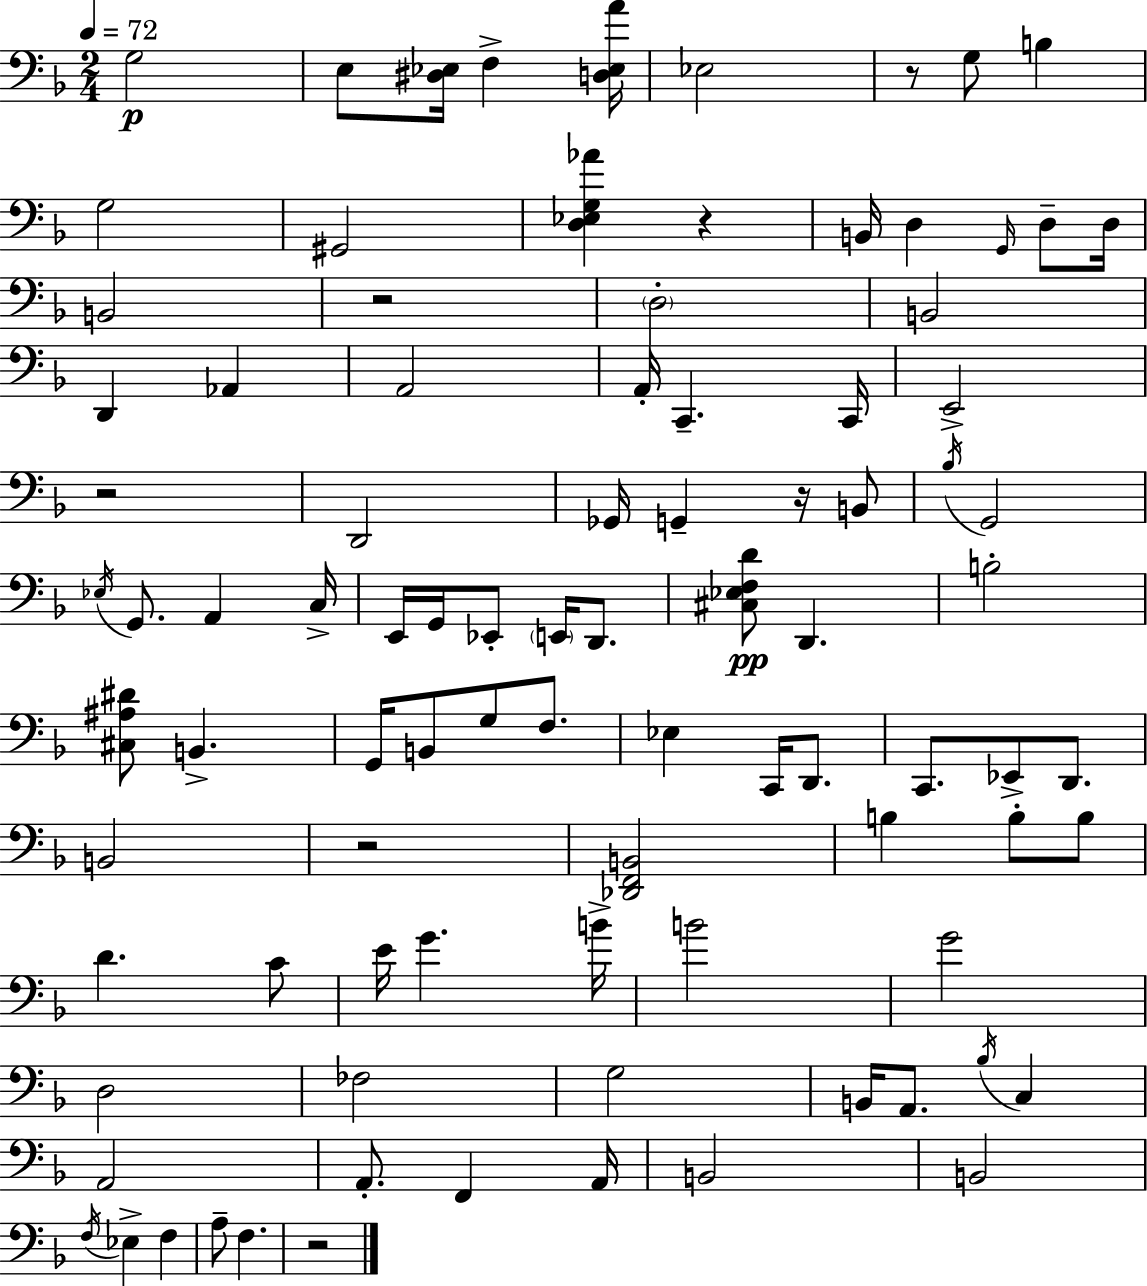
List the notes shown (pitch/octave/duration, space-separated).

G3/h E3/e [D#3,Eb3]/s F3/q [D3,Eb3,A4]/s Eb3/h R/e G3/e B3/q G3/h G#2/h [D3,Eb3,G3,Ab4]/q R/q B2/s D3/q {G2/s} D3/e D3/s B2/h R/h D3/h B2/h D2/q Ab2/q A2/h A2/s C2/q. C2/s E2/h R/h D2/h Gb2/s G2/q R/s B2/e {Bb3/s} G2/h {Eb3/s} G2/e. A2/q C3/s E2/s G2/s Eb2/e E2/s D2/e. [C#3,Eb3,F3,D4]/e D2/q. B3/h [C#3,A#3,D#4]/e B2/q. G2/s B2/e G3/e F3/e. Eb3/q C2/s D2/e. C2/e. Eb2/e D2/e. B2/h R/h [Db2,F2,B2]/h B3/q B3/e B3/e D4/q. C4/e E4/s G4/q. B4/s B4/h G4/h D3/h Fb3/h G3/h B2/s A2/e. {Bb3/s} C3/q A2/h A2/e. F2/q A2/s B2/h B2/h {F3/s} Eb3/q F3/q A3/e F3/q. R/h